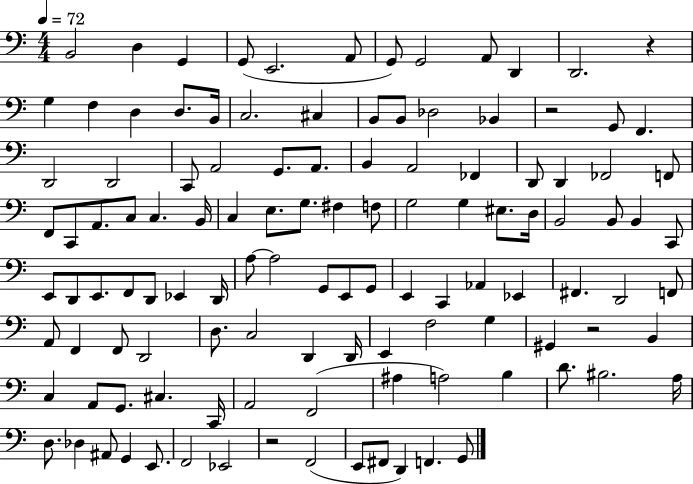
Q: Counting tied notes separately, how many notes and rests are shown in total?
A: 118